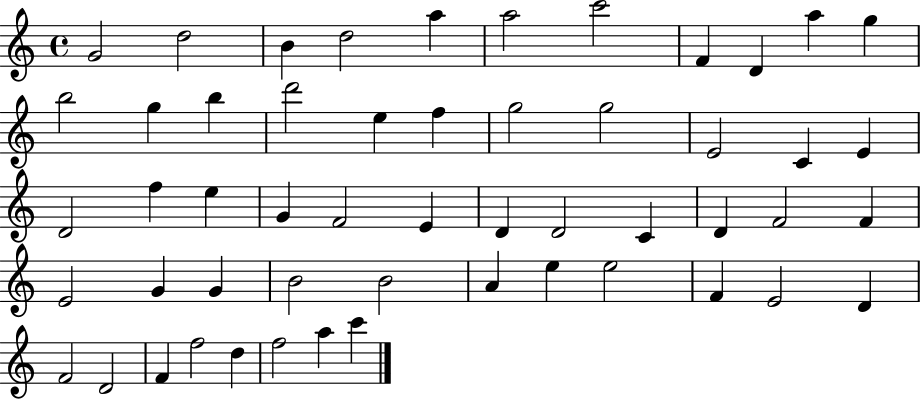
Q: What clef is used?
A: treble